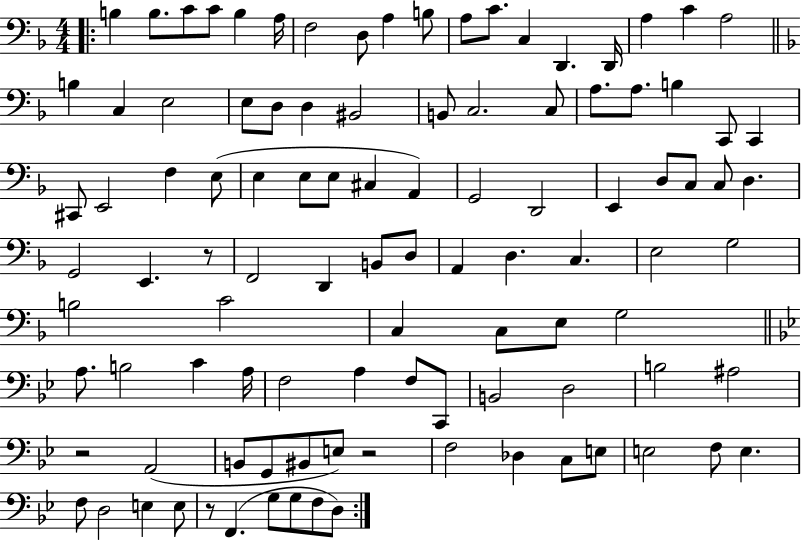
{
  \clef bass
  \numericTimeSignature
  \time 4/4
  \key f \major
  \repeat volta 2 { \bar ".|:" b4 b8. c'8 c'8 b4 a16 | f2 d8 a4 b8 | a8 c'8. c4 d,4. d,16 | a4 c'4 a2 | \break \bar "||" \break \key f \major b4 c4 e2 | e8 d8 d4 bis,2 | b,8 c2. c8 | a8. a8. b4 c,8 c,4 | \break cis,8 e,2 f4 e8( | e4 e8 e8 cis4 a,4) | g,2 d,2 | e,4 d8 c8 c8 d4. | \break g,2 e,4. r8 | f,2 d,4 b,8 d8 | a,4 d4. c4. | e2 g2 | \break b2 c'2 | c4 c8 e8 g2 | \bar "||" \break \key g \minor a8. b2 c'4 a16 | f2 a4 f8 c,8 | b,2 d2 | b2 ais2 | \break r2 a,2( | b,8 g,8 bis,8 e8) r2 | f2 des4 c8 e8 | e2 f8 e4. | \break f8 d2 e4 e8 | r8 f,4.( g8 g8 f8 d8) | }
}